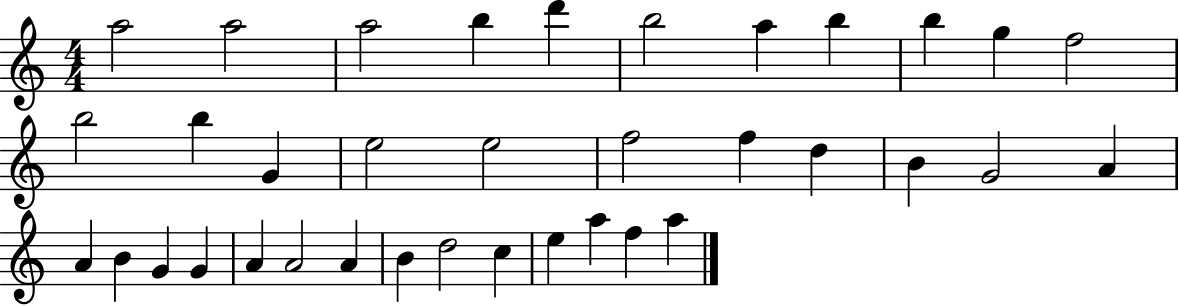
A5/h A5/h A5/h B5/q D6/q B5/h A5/q B5/q B5/q G5/q F5/h B5/h B5/q G4/q E5/h E5/h F5/h F5/q D5/q B4/q G4/h A4/q A4/q B4/q G4/q G4/q A4/q A4/h A4/q B4/q D5/h C5/q E5/q A5/q F5/q A5/q